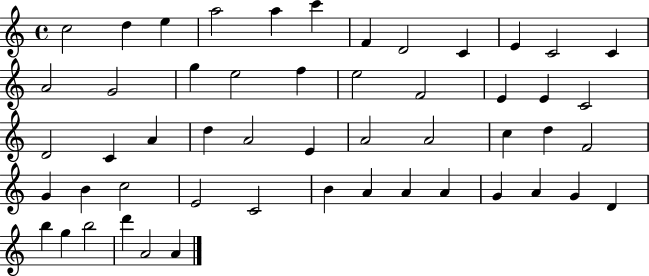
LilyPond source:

{
  \clef treble
  \time 4/4
  \defaultTimeSignature
  \key c \major
  c''2 d''4 e''4 | a''2 a''4 c'''4 | f'4 d'2 c'4 | e'4 c'2 c'4 | \break a'2 g'2 | g''4 e''2 f''4 | e''2 f'2 | e'4 e'4 c'2 | \break d'2 c'4 a'4 | d''4 a'2 e'4 | a'2 a'2 | c''4 d''4 f'2 | \break g'4 b'4 c''2 | e'2 c'2 | b'4 a'4 a'4 a'4 | g'4 a'4 g'4 d'4 | \break b''4 g''4 b''2 | d'''4 a'2 a'4 | \bar "|."
}